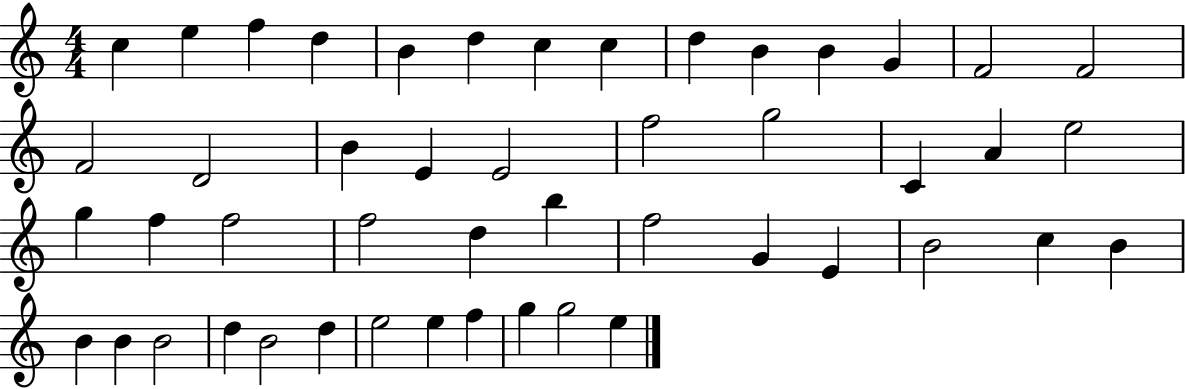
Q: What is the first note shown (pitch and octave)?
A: C5